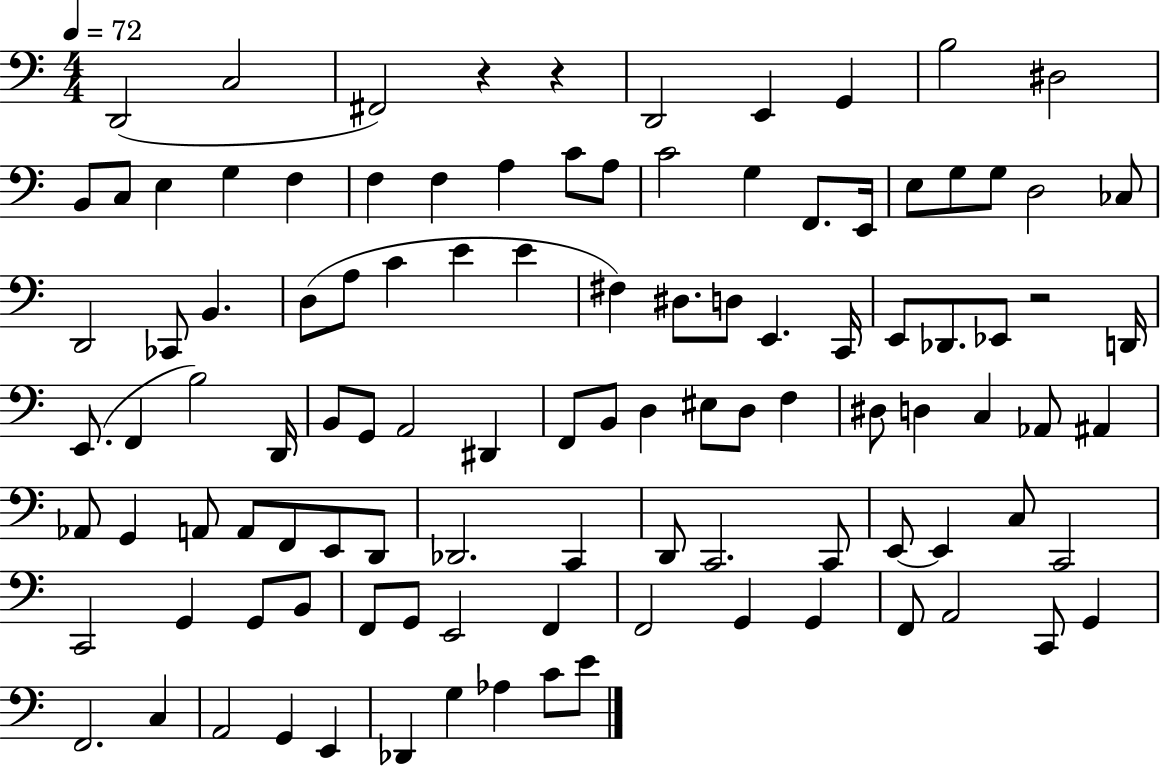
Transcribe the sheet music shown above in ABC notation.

X:1
T:
M:4/4
L:1/8
Q:1/4=72
K:C clef=bass
(D,,4 C,4 | ^F,,4) z2 z2 | D,,4 E,,2 G,,2 | B,4 ^D,4 |
B,, C, E,2 G,2 F,2 | F,2 F,2 A,2 C A, | C4 G,2 F,,3/2 E,,/2 | E, G, G, D,4 _C, |
D,,4 _C,, B,,3 | (D, A, C2 E2 E2 | ^F,2) ^D,3/2 =D, E,,3 C,,/2 | E,, _D,,3/2 _E,, z4 =D,,/2 |
(E,,3/2 F,,2 B,4) D,,/2 | B,, G,, A,,4 ^D,,2 | F,, B,, D,2 ^E, D, F,2 | ^D, =D,2 C,2 _A,, ^A,,2 |
_A,, G,,2 =A,, =A,, F,, E,, D,, | _D,,6 C,,2 | D,, C,,6 C,, | E,,- E,,2 C, C,,4 |
C,,4 G,,2 G,, B,, | F,, G,, E,,4 F,,2 | F,,4 G,,2 G,,2 | F,, A,,4 C,, G,,2 |
F,,6 C,2 | A,,4 G,,2 E,,2 | _D,,2 G,2 _A,2 C E |]